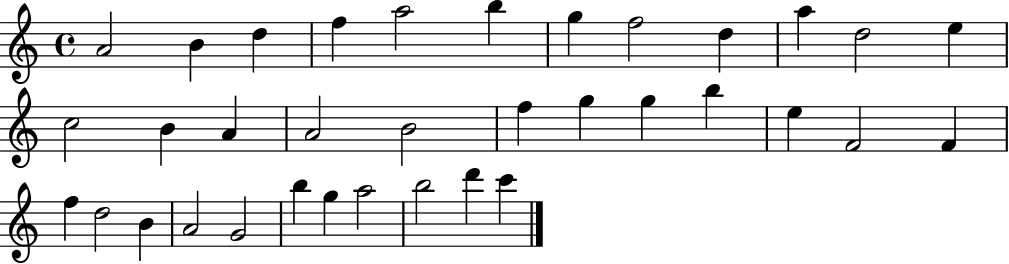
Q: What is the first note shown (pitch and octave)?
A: A4